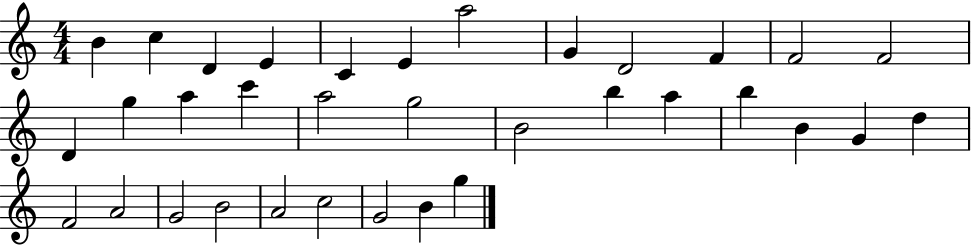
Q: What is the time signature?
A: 4/4